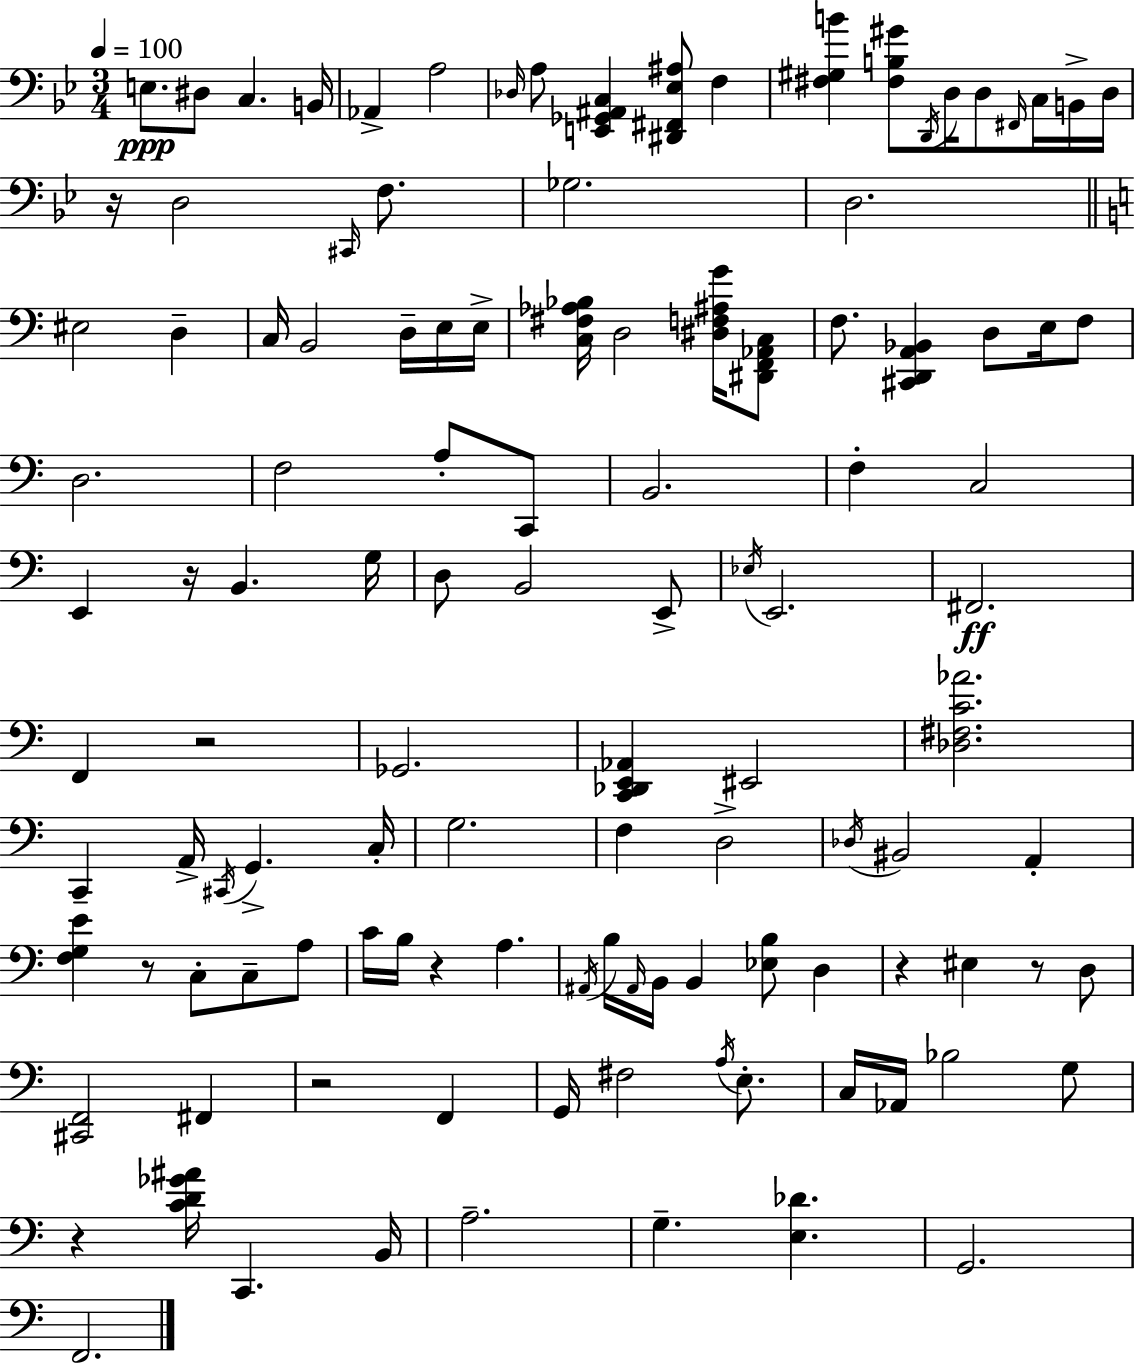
E3/e. D#3/e C3/q. B2/s Ab2/q A3/h {Db3/s} A3/e [E2,Gb2,A#2,C3]/q [D#2,F#2,Eb3,A#3]/e F3/q [F#3,G#3,B4]/q [F#3,B3,G#4]/e {D2/s} D3/s D3/e {F#2/s} C3/s B2/s D3/s R/s D3/h {C#2/s} F3/e. Gb3/h. D3/h. E#3/h D3/q C3/s B2/h D3/s E3/s E3/s [C3,F#3,Ab3,Bb3]/s D3/h [D#3,F3,A#3,G4]/s [D#2,F2,Ab2,C3]/e F3/e. [C#2,D2,A2,Bb2]/q D3/e E3/s F3/e D3/h. F3/h A3/e C2/e B2/h. F3/q C3/h E2/q R/s B2/q. G3/s D3/e B2/h E2/e {Eb3/s} E2/h. F#2/h. F2/q R/h Gb2/h. [C2,Db2,E2,Ab2]/q E#2/h [Db3,F#3,C4,Ab4]/h. C2/q A2/s {C#2/s} G2/q. C3/s G3/h. F3/q D3/h {Db3/s} B#2/h A2/q [F3,G3,E4]/q R/e C3/e C3/e A3/e C4/s B3/s R/q A3/q. {A#2/s} B3/s {A#2/s} B2/s B2/q [Eb3,B3]/e D3/q R/q E#3/q R/e D3/e [C#2,F2]/h F#2/q R/h F2/q G2/s F#3/h {A3/s} E3/e. C3/s Ab2/s Bb3/h G3/e R/q [C4,D4,Gb4,A#4]/s C2/q. B2/s A3/h. G3/q. [E3,Db4]/q. G2/h. F2/h.